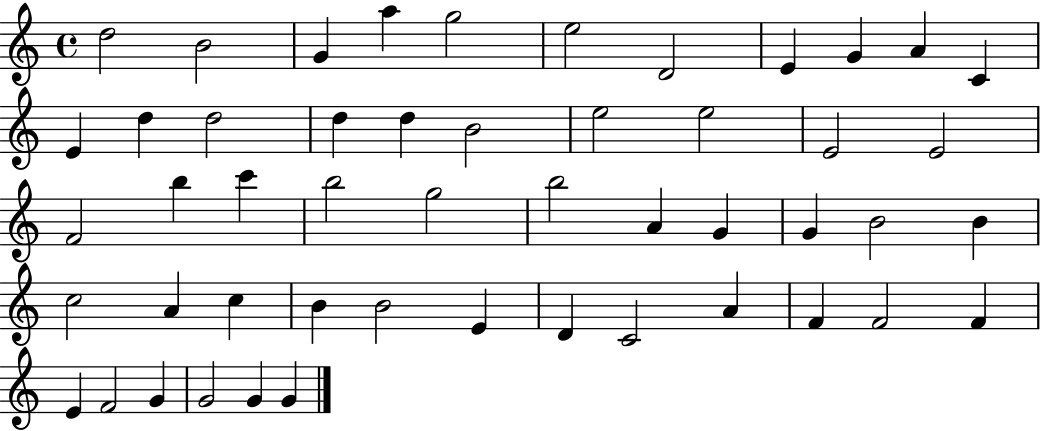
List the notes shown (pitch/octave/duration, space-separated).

D5/h B4/h G4/q A5/q G5/h E5/h D4/h E4/q G4/q A4/q C4/q E4/q D5/q D5/h D5/q D5/q B4/h E5/h E5/h E4/h E4/h F4/h B5/q C6/q B5/h G5/h B5/h A4/q G4/q G4/q B4/h B4/q C5/h A4/q C5/q B4/q B4/h E4/q D4/q C4/h A4/q F4/q F4/h F4/q E4/q F4/h G4/q G4/h G4/q G4/q